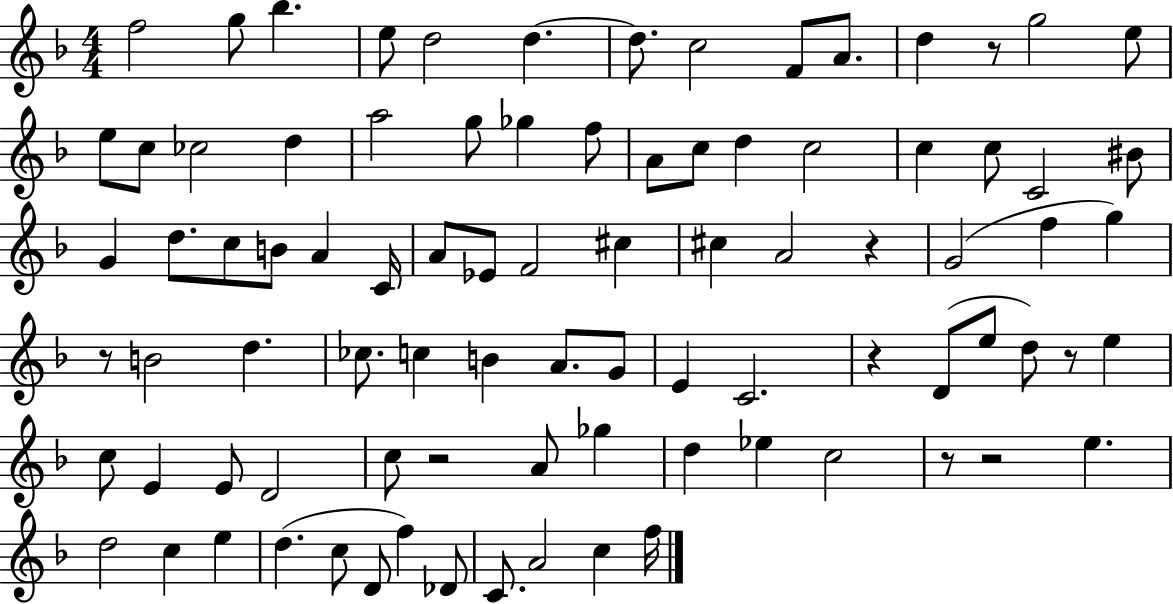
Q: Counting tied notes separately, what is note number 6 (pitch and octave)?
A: D5